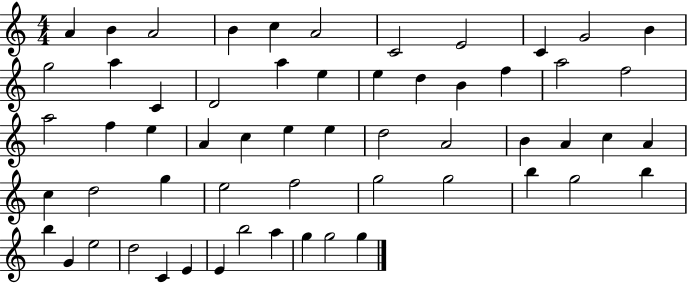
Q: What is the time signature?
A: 4/4